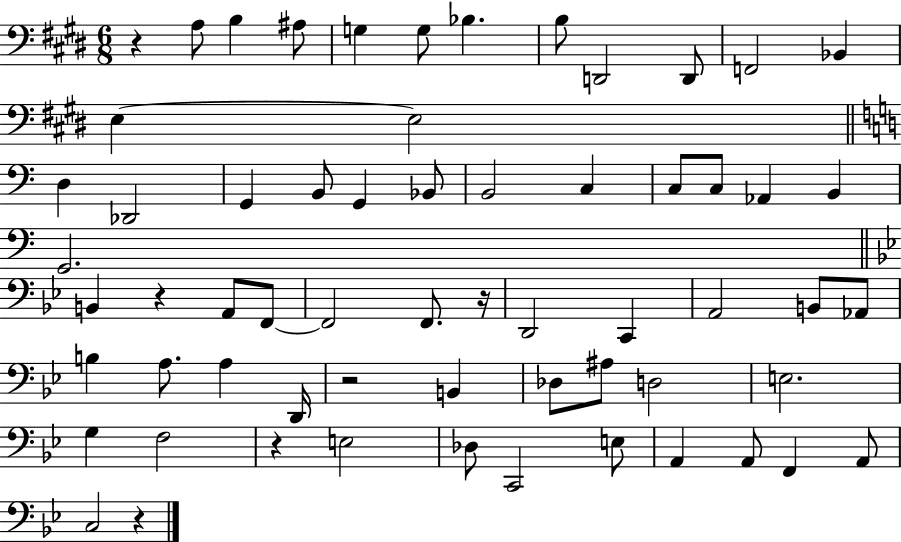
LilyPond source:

{
  \clef bass
  \numericTimeSignature
  \time 6/8
  \key e \major
  r4 a8 b4 ais8 | g4 g8 bes4. | b8 d,2 d,8 | f,2 bes,4 | \break e4~ e2 | \bar "||" \break \key c \major d4 des,2 | g,4 b,8 g,4 bes,8 | b,2 c4 | c8 c8 aes,4 b,4 | \break g,2. | \bar "||" \break \key g \minor b,4 r4 a,8 f,8~ | f,2 f,8. r16 | d,2 c,4 | a,2 b,8 aes,8 | \break b4 a8. a4 d,16 | r2 b,4 | des8 ais8 d2 | e2. | \break g4 f2 | r4 e2 | des8 c,2 e8 | a,4 a,8 f,4 a,8 | \break c2 r4 | \bar "|."
}